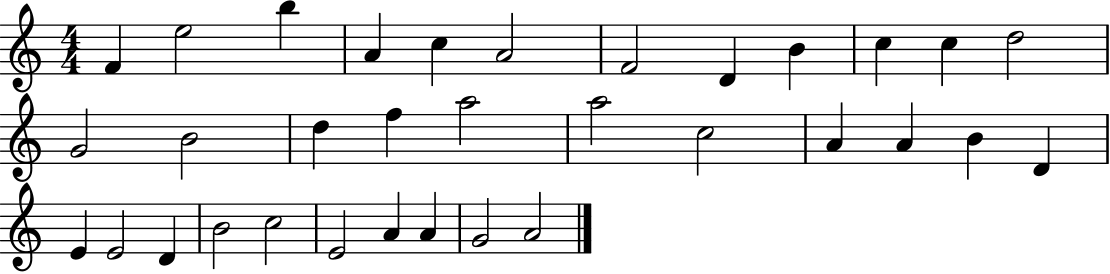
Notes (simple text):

F4/q E5/h B5/q A4/q C5/q A4/h F4/h D4/q B4/q C5/q C5/q D5/h G4/h B4/h D5/q F5/q A5/h A5/h C5/h A4/q A4/q B4/q D4/q E4/q E4/h D4/q B4/h C5/h E4/h A4/q A4/q G4/h A4/h